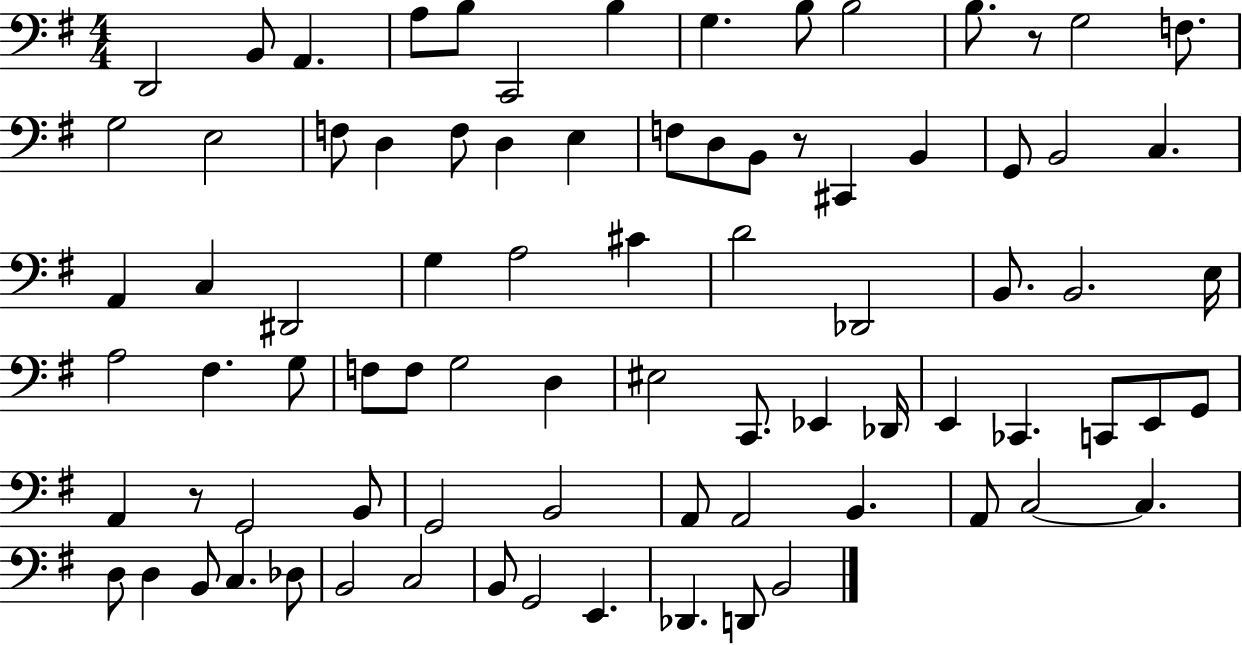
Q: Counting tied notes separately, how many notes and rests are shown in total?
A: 82